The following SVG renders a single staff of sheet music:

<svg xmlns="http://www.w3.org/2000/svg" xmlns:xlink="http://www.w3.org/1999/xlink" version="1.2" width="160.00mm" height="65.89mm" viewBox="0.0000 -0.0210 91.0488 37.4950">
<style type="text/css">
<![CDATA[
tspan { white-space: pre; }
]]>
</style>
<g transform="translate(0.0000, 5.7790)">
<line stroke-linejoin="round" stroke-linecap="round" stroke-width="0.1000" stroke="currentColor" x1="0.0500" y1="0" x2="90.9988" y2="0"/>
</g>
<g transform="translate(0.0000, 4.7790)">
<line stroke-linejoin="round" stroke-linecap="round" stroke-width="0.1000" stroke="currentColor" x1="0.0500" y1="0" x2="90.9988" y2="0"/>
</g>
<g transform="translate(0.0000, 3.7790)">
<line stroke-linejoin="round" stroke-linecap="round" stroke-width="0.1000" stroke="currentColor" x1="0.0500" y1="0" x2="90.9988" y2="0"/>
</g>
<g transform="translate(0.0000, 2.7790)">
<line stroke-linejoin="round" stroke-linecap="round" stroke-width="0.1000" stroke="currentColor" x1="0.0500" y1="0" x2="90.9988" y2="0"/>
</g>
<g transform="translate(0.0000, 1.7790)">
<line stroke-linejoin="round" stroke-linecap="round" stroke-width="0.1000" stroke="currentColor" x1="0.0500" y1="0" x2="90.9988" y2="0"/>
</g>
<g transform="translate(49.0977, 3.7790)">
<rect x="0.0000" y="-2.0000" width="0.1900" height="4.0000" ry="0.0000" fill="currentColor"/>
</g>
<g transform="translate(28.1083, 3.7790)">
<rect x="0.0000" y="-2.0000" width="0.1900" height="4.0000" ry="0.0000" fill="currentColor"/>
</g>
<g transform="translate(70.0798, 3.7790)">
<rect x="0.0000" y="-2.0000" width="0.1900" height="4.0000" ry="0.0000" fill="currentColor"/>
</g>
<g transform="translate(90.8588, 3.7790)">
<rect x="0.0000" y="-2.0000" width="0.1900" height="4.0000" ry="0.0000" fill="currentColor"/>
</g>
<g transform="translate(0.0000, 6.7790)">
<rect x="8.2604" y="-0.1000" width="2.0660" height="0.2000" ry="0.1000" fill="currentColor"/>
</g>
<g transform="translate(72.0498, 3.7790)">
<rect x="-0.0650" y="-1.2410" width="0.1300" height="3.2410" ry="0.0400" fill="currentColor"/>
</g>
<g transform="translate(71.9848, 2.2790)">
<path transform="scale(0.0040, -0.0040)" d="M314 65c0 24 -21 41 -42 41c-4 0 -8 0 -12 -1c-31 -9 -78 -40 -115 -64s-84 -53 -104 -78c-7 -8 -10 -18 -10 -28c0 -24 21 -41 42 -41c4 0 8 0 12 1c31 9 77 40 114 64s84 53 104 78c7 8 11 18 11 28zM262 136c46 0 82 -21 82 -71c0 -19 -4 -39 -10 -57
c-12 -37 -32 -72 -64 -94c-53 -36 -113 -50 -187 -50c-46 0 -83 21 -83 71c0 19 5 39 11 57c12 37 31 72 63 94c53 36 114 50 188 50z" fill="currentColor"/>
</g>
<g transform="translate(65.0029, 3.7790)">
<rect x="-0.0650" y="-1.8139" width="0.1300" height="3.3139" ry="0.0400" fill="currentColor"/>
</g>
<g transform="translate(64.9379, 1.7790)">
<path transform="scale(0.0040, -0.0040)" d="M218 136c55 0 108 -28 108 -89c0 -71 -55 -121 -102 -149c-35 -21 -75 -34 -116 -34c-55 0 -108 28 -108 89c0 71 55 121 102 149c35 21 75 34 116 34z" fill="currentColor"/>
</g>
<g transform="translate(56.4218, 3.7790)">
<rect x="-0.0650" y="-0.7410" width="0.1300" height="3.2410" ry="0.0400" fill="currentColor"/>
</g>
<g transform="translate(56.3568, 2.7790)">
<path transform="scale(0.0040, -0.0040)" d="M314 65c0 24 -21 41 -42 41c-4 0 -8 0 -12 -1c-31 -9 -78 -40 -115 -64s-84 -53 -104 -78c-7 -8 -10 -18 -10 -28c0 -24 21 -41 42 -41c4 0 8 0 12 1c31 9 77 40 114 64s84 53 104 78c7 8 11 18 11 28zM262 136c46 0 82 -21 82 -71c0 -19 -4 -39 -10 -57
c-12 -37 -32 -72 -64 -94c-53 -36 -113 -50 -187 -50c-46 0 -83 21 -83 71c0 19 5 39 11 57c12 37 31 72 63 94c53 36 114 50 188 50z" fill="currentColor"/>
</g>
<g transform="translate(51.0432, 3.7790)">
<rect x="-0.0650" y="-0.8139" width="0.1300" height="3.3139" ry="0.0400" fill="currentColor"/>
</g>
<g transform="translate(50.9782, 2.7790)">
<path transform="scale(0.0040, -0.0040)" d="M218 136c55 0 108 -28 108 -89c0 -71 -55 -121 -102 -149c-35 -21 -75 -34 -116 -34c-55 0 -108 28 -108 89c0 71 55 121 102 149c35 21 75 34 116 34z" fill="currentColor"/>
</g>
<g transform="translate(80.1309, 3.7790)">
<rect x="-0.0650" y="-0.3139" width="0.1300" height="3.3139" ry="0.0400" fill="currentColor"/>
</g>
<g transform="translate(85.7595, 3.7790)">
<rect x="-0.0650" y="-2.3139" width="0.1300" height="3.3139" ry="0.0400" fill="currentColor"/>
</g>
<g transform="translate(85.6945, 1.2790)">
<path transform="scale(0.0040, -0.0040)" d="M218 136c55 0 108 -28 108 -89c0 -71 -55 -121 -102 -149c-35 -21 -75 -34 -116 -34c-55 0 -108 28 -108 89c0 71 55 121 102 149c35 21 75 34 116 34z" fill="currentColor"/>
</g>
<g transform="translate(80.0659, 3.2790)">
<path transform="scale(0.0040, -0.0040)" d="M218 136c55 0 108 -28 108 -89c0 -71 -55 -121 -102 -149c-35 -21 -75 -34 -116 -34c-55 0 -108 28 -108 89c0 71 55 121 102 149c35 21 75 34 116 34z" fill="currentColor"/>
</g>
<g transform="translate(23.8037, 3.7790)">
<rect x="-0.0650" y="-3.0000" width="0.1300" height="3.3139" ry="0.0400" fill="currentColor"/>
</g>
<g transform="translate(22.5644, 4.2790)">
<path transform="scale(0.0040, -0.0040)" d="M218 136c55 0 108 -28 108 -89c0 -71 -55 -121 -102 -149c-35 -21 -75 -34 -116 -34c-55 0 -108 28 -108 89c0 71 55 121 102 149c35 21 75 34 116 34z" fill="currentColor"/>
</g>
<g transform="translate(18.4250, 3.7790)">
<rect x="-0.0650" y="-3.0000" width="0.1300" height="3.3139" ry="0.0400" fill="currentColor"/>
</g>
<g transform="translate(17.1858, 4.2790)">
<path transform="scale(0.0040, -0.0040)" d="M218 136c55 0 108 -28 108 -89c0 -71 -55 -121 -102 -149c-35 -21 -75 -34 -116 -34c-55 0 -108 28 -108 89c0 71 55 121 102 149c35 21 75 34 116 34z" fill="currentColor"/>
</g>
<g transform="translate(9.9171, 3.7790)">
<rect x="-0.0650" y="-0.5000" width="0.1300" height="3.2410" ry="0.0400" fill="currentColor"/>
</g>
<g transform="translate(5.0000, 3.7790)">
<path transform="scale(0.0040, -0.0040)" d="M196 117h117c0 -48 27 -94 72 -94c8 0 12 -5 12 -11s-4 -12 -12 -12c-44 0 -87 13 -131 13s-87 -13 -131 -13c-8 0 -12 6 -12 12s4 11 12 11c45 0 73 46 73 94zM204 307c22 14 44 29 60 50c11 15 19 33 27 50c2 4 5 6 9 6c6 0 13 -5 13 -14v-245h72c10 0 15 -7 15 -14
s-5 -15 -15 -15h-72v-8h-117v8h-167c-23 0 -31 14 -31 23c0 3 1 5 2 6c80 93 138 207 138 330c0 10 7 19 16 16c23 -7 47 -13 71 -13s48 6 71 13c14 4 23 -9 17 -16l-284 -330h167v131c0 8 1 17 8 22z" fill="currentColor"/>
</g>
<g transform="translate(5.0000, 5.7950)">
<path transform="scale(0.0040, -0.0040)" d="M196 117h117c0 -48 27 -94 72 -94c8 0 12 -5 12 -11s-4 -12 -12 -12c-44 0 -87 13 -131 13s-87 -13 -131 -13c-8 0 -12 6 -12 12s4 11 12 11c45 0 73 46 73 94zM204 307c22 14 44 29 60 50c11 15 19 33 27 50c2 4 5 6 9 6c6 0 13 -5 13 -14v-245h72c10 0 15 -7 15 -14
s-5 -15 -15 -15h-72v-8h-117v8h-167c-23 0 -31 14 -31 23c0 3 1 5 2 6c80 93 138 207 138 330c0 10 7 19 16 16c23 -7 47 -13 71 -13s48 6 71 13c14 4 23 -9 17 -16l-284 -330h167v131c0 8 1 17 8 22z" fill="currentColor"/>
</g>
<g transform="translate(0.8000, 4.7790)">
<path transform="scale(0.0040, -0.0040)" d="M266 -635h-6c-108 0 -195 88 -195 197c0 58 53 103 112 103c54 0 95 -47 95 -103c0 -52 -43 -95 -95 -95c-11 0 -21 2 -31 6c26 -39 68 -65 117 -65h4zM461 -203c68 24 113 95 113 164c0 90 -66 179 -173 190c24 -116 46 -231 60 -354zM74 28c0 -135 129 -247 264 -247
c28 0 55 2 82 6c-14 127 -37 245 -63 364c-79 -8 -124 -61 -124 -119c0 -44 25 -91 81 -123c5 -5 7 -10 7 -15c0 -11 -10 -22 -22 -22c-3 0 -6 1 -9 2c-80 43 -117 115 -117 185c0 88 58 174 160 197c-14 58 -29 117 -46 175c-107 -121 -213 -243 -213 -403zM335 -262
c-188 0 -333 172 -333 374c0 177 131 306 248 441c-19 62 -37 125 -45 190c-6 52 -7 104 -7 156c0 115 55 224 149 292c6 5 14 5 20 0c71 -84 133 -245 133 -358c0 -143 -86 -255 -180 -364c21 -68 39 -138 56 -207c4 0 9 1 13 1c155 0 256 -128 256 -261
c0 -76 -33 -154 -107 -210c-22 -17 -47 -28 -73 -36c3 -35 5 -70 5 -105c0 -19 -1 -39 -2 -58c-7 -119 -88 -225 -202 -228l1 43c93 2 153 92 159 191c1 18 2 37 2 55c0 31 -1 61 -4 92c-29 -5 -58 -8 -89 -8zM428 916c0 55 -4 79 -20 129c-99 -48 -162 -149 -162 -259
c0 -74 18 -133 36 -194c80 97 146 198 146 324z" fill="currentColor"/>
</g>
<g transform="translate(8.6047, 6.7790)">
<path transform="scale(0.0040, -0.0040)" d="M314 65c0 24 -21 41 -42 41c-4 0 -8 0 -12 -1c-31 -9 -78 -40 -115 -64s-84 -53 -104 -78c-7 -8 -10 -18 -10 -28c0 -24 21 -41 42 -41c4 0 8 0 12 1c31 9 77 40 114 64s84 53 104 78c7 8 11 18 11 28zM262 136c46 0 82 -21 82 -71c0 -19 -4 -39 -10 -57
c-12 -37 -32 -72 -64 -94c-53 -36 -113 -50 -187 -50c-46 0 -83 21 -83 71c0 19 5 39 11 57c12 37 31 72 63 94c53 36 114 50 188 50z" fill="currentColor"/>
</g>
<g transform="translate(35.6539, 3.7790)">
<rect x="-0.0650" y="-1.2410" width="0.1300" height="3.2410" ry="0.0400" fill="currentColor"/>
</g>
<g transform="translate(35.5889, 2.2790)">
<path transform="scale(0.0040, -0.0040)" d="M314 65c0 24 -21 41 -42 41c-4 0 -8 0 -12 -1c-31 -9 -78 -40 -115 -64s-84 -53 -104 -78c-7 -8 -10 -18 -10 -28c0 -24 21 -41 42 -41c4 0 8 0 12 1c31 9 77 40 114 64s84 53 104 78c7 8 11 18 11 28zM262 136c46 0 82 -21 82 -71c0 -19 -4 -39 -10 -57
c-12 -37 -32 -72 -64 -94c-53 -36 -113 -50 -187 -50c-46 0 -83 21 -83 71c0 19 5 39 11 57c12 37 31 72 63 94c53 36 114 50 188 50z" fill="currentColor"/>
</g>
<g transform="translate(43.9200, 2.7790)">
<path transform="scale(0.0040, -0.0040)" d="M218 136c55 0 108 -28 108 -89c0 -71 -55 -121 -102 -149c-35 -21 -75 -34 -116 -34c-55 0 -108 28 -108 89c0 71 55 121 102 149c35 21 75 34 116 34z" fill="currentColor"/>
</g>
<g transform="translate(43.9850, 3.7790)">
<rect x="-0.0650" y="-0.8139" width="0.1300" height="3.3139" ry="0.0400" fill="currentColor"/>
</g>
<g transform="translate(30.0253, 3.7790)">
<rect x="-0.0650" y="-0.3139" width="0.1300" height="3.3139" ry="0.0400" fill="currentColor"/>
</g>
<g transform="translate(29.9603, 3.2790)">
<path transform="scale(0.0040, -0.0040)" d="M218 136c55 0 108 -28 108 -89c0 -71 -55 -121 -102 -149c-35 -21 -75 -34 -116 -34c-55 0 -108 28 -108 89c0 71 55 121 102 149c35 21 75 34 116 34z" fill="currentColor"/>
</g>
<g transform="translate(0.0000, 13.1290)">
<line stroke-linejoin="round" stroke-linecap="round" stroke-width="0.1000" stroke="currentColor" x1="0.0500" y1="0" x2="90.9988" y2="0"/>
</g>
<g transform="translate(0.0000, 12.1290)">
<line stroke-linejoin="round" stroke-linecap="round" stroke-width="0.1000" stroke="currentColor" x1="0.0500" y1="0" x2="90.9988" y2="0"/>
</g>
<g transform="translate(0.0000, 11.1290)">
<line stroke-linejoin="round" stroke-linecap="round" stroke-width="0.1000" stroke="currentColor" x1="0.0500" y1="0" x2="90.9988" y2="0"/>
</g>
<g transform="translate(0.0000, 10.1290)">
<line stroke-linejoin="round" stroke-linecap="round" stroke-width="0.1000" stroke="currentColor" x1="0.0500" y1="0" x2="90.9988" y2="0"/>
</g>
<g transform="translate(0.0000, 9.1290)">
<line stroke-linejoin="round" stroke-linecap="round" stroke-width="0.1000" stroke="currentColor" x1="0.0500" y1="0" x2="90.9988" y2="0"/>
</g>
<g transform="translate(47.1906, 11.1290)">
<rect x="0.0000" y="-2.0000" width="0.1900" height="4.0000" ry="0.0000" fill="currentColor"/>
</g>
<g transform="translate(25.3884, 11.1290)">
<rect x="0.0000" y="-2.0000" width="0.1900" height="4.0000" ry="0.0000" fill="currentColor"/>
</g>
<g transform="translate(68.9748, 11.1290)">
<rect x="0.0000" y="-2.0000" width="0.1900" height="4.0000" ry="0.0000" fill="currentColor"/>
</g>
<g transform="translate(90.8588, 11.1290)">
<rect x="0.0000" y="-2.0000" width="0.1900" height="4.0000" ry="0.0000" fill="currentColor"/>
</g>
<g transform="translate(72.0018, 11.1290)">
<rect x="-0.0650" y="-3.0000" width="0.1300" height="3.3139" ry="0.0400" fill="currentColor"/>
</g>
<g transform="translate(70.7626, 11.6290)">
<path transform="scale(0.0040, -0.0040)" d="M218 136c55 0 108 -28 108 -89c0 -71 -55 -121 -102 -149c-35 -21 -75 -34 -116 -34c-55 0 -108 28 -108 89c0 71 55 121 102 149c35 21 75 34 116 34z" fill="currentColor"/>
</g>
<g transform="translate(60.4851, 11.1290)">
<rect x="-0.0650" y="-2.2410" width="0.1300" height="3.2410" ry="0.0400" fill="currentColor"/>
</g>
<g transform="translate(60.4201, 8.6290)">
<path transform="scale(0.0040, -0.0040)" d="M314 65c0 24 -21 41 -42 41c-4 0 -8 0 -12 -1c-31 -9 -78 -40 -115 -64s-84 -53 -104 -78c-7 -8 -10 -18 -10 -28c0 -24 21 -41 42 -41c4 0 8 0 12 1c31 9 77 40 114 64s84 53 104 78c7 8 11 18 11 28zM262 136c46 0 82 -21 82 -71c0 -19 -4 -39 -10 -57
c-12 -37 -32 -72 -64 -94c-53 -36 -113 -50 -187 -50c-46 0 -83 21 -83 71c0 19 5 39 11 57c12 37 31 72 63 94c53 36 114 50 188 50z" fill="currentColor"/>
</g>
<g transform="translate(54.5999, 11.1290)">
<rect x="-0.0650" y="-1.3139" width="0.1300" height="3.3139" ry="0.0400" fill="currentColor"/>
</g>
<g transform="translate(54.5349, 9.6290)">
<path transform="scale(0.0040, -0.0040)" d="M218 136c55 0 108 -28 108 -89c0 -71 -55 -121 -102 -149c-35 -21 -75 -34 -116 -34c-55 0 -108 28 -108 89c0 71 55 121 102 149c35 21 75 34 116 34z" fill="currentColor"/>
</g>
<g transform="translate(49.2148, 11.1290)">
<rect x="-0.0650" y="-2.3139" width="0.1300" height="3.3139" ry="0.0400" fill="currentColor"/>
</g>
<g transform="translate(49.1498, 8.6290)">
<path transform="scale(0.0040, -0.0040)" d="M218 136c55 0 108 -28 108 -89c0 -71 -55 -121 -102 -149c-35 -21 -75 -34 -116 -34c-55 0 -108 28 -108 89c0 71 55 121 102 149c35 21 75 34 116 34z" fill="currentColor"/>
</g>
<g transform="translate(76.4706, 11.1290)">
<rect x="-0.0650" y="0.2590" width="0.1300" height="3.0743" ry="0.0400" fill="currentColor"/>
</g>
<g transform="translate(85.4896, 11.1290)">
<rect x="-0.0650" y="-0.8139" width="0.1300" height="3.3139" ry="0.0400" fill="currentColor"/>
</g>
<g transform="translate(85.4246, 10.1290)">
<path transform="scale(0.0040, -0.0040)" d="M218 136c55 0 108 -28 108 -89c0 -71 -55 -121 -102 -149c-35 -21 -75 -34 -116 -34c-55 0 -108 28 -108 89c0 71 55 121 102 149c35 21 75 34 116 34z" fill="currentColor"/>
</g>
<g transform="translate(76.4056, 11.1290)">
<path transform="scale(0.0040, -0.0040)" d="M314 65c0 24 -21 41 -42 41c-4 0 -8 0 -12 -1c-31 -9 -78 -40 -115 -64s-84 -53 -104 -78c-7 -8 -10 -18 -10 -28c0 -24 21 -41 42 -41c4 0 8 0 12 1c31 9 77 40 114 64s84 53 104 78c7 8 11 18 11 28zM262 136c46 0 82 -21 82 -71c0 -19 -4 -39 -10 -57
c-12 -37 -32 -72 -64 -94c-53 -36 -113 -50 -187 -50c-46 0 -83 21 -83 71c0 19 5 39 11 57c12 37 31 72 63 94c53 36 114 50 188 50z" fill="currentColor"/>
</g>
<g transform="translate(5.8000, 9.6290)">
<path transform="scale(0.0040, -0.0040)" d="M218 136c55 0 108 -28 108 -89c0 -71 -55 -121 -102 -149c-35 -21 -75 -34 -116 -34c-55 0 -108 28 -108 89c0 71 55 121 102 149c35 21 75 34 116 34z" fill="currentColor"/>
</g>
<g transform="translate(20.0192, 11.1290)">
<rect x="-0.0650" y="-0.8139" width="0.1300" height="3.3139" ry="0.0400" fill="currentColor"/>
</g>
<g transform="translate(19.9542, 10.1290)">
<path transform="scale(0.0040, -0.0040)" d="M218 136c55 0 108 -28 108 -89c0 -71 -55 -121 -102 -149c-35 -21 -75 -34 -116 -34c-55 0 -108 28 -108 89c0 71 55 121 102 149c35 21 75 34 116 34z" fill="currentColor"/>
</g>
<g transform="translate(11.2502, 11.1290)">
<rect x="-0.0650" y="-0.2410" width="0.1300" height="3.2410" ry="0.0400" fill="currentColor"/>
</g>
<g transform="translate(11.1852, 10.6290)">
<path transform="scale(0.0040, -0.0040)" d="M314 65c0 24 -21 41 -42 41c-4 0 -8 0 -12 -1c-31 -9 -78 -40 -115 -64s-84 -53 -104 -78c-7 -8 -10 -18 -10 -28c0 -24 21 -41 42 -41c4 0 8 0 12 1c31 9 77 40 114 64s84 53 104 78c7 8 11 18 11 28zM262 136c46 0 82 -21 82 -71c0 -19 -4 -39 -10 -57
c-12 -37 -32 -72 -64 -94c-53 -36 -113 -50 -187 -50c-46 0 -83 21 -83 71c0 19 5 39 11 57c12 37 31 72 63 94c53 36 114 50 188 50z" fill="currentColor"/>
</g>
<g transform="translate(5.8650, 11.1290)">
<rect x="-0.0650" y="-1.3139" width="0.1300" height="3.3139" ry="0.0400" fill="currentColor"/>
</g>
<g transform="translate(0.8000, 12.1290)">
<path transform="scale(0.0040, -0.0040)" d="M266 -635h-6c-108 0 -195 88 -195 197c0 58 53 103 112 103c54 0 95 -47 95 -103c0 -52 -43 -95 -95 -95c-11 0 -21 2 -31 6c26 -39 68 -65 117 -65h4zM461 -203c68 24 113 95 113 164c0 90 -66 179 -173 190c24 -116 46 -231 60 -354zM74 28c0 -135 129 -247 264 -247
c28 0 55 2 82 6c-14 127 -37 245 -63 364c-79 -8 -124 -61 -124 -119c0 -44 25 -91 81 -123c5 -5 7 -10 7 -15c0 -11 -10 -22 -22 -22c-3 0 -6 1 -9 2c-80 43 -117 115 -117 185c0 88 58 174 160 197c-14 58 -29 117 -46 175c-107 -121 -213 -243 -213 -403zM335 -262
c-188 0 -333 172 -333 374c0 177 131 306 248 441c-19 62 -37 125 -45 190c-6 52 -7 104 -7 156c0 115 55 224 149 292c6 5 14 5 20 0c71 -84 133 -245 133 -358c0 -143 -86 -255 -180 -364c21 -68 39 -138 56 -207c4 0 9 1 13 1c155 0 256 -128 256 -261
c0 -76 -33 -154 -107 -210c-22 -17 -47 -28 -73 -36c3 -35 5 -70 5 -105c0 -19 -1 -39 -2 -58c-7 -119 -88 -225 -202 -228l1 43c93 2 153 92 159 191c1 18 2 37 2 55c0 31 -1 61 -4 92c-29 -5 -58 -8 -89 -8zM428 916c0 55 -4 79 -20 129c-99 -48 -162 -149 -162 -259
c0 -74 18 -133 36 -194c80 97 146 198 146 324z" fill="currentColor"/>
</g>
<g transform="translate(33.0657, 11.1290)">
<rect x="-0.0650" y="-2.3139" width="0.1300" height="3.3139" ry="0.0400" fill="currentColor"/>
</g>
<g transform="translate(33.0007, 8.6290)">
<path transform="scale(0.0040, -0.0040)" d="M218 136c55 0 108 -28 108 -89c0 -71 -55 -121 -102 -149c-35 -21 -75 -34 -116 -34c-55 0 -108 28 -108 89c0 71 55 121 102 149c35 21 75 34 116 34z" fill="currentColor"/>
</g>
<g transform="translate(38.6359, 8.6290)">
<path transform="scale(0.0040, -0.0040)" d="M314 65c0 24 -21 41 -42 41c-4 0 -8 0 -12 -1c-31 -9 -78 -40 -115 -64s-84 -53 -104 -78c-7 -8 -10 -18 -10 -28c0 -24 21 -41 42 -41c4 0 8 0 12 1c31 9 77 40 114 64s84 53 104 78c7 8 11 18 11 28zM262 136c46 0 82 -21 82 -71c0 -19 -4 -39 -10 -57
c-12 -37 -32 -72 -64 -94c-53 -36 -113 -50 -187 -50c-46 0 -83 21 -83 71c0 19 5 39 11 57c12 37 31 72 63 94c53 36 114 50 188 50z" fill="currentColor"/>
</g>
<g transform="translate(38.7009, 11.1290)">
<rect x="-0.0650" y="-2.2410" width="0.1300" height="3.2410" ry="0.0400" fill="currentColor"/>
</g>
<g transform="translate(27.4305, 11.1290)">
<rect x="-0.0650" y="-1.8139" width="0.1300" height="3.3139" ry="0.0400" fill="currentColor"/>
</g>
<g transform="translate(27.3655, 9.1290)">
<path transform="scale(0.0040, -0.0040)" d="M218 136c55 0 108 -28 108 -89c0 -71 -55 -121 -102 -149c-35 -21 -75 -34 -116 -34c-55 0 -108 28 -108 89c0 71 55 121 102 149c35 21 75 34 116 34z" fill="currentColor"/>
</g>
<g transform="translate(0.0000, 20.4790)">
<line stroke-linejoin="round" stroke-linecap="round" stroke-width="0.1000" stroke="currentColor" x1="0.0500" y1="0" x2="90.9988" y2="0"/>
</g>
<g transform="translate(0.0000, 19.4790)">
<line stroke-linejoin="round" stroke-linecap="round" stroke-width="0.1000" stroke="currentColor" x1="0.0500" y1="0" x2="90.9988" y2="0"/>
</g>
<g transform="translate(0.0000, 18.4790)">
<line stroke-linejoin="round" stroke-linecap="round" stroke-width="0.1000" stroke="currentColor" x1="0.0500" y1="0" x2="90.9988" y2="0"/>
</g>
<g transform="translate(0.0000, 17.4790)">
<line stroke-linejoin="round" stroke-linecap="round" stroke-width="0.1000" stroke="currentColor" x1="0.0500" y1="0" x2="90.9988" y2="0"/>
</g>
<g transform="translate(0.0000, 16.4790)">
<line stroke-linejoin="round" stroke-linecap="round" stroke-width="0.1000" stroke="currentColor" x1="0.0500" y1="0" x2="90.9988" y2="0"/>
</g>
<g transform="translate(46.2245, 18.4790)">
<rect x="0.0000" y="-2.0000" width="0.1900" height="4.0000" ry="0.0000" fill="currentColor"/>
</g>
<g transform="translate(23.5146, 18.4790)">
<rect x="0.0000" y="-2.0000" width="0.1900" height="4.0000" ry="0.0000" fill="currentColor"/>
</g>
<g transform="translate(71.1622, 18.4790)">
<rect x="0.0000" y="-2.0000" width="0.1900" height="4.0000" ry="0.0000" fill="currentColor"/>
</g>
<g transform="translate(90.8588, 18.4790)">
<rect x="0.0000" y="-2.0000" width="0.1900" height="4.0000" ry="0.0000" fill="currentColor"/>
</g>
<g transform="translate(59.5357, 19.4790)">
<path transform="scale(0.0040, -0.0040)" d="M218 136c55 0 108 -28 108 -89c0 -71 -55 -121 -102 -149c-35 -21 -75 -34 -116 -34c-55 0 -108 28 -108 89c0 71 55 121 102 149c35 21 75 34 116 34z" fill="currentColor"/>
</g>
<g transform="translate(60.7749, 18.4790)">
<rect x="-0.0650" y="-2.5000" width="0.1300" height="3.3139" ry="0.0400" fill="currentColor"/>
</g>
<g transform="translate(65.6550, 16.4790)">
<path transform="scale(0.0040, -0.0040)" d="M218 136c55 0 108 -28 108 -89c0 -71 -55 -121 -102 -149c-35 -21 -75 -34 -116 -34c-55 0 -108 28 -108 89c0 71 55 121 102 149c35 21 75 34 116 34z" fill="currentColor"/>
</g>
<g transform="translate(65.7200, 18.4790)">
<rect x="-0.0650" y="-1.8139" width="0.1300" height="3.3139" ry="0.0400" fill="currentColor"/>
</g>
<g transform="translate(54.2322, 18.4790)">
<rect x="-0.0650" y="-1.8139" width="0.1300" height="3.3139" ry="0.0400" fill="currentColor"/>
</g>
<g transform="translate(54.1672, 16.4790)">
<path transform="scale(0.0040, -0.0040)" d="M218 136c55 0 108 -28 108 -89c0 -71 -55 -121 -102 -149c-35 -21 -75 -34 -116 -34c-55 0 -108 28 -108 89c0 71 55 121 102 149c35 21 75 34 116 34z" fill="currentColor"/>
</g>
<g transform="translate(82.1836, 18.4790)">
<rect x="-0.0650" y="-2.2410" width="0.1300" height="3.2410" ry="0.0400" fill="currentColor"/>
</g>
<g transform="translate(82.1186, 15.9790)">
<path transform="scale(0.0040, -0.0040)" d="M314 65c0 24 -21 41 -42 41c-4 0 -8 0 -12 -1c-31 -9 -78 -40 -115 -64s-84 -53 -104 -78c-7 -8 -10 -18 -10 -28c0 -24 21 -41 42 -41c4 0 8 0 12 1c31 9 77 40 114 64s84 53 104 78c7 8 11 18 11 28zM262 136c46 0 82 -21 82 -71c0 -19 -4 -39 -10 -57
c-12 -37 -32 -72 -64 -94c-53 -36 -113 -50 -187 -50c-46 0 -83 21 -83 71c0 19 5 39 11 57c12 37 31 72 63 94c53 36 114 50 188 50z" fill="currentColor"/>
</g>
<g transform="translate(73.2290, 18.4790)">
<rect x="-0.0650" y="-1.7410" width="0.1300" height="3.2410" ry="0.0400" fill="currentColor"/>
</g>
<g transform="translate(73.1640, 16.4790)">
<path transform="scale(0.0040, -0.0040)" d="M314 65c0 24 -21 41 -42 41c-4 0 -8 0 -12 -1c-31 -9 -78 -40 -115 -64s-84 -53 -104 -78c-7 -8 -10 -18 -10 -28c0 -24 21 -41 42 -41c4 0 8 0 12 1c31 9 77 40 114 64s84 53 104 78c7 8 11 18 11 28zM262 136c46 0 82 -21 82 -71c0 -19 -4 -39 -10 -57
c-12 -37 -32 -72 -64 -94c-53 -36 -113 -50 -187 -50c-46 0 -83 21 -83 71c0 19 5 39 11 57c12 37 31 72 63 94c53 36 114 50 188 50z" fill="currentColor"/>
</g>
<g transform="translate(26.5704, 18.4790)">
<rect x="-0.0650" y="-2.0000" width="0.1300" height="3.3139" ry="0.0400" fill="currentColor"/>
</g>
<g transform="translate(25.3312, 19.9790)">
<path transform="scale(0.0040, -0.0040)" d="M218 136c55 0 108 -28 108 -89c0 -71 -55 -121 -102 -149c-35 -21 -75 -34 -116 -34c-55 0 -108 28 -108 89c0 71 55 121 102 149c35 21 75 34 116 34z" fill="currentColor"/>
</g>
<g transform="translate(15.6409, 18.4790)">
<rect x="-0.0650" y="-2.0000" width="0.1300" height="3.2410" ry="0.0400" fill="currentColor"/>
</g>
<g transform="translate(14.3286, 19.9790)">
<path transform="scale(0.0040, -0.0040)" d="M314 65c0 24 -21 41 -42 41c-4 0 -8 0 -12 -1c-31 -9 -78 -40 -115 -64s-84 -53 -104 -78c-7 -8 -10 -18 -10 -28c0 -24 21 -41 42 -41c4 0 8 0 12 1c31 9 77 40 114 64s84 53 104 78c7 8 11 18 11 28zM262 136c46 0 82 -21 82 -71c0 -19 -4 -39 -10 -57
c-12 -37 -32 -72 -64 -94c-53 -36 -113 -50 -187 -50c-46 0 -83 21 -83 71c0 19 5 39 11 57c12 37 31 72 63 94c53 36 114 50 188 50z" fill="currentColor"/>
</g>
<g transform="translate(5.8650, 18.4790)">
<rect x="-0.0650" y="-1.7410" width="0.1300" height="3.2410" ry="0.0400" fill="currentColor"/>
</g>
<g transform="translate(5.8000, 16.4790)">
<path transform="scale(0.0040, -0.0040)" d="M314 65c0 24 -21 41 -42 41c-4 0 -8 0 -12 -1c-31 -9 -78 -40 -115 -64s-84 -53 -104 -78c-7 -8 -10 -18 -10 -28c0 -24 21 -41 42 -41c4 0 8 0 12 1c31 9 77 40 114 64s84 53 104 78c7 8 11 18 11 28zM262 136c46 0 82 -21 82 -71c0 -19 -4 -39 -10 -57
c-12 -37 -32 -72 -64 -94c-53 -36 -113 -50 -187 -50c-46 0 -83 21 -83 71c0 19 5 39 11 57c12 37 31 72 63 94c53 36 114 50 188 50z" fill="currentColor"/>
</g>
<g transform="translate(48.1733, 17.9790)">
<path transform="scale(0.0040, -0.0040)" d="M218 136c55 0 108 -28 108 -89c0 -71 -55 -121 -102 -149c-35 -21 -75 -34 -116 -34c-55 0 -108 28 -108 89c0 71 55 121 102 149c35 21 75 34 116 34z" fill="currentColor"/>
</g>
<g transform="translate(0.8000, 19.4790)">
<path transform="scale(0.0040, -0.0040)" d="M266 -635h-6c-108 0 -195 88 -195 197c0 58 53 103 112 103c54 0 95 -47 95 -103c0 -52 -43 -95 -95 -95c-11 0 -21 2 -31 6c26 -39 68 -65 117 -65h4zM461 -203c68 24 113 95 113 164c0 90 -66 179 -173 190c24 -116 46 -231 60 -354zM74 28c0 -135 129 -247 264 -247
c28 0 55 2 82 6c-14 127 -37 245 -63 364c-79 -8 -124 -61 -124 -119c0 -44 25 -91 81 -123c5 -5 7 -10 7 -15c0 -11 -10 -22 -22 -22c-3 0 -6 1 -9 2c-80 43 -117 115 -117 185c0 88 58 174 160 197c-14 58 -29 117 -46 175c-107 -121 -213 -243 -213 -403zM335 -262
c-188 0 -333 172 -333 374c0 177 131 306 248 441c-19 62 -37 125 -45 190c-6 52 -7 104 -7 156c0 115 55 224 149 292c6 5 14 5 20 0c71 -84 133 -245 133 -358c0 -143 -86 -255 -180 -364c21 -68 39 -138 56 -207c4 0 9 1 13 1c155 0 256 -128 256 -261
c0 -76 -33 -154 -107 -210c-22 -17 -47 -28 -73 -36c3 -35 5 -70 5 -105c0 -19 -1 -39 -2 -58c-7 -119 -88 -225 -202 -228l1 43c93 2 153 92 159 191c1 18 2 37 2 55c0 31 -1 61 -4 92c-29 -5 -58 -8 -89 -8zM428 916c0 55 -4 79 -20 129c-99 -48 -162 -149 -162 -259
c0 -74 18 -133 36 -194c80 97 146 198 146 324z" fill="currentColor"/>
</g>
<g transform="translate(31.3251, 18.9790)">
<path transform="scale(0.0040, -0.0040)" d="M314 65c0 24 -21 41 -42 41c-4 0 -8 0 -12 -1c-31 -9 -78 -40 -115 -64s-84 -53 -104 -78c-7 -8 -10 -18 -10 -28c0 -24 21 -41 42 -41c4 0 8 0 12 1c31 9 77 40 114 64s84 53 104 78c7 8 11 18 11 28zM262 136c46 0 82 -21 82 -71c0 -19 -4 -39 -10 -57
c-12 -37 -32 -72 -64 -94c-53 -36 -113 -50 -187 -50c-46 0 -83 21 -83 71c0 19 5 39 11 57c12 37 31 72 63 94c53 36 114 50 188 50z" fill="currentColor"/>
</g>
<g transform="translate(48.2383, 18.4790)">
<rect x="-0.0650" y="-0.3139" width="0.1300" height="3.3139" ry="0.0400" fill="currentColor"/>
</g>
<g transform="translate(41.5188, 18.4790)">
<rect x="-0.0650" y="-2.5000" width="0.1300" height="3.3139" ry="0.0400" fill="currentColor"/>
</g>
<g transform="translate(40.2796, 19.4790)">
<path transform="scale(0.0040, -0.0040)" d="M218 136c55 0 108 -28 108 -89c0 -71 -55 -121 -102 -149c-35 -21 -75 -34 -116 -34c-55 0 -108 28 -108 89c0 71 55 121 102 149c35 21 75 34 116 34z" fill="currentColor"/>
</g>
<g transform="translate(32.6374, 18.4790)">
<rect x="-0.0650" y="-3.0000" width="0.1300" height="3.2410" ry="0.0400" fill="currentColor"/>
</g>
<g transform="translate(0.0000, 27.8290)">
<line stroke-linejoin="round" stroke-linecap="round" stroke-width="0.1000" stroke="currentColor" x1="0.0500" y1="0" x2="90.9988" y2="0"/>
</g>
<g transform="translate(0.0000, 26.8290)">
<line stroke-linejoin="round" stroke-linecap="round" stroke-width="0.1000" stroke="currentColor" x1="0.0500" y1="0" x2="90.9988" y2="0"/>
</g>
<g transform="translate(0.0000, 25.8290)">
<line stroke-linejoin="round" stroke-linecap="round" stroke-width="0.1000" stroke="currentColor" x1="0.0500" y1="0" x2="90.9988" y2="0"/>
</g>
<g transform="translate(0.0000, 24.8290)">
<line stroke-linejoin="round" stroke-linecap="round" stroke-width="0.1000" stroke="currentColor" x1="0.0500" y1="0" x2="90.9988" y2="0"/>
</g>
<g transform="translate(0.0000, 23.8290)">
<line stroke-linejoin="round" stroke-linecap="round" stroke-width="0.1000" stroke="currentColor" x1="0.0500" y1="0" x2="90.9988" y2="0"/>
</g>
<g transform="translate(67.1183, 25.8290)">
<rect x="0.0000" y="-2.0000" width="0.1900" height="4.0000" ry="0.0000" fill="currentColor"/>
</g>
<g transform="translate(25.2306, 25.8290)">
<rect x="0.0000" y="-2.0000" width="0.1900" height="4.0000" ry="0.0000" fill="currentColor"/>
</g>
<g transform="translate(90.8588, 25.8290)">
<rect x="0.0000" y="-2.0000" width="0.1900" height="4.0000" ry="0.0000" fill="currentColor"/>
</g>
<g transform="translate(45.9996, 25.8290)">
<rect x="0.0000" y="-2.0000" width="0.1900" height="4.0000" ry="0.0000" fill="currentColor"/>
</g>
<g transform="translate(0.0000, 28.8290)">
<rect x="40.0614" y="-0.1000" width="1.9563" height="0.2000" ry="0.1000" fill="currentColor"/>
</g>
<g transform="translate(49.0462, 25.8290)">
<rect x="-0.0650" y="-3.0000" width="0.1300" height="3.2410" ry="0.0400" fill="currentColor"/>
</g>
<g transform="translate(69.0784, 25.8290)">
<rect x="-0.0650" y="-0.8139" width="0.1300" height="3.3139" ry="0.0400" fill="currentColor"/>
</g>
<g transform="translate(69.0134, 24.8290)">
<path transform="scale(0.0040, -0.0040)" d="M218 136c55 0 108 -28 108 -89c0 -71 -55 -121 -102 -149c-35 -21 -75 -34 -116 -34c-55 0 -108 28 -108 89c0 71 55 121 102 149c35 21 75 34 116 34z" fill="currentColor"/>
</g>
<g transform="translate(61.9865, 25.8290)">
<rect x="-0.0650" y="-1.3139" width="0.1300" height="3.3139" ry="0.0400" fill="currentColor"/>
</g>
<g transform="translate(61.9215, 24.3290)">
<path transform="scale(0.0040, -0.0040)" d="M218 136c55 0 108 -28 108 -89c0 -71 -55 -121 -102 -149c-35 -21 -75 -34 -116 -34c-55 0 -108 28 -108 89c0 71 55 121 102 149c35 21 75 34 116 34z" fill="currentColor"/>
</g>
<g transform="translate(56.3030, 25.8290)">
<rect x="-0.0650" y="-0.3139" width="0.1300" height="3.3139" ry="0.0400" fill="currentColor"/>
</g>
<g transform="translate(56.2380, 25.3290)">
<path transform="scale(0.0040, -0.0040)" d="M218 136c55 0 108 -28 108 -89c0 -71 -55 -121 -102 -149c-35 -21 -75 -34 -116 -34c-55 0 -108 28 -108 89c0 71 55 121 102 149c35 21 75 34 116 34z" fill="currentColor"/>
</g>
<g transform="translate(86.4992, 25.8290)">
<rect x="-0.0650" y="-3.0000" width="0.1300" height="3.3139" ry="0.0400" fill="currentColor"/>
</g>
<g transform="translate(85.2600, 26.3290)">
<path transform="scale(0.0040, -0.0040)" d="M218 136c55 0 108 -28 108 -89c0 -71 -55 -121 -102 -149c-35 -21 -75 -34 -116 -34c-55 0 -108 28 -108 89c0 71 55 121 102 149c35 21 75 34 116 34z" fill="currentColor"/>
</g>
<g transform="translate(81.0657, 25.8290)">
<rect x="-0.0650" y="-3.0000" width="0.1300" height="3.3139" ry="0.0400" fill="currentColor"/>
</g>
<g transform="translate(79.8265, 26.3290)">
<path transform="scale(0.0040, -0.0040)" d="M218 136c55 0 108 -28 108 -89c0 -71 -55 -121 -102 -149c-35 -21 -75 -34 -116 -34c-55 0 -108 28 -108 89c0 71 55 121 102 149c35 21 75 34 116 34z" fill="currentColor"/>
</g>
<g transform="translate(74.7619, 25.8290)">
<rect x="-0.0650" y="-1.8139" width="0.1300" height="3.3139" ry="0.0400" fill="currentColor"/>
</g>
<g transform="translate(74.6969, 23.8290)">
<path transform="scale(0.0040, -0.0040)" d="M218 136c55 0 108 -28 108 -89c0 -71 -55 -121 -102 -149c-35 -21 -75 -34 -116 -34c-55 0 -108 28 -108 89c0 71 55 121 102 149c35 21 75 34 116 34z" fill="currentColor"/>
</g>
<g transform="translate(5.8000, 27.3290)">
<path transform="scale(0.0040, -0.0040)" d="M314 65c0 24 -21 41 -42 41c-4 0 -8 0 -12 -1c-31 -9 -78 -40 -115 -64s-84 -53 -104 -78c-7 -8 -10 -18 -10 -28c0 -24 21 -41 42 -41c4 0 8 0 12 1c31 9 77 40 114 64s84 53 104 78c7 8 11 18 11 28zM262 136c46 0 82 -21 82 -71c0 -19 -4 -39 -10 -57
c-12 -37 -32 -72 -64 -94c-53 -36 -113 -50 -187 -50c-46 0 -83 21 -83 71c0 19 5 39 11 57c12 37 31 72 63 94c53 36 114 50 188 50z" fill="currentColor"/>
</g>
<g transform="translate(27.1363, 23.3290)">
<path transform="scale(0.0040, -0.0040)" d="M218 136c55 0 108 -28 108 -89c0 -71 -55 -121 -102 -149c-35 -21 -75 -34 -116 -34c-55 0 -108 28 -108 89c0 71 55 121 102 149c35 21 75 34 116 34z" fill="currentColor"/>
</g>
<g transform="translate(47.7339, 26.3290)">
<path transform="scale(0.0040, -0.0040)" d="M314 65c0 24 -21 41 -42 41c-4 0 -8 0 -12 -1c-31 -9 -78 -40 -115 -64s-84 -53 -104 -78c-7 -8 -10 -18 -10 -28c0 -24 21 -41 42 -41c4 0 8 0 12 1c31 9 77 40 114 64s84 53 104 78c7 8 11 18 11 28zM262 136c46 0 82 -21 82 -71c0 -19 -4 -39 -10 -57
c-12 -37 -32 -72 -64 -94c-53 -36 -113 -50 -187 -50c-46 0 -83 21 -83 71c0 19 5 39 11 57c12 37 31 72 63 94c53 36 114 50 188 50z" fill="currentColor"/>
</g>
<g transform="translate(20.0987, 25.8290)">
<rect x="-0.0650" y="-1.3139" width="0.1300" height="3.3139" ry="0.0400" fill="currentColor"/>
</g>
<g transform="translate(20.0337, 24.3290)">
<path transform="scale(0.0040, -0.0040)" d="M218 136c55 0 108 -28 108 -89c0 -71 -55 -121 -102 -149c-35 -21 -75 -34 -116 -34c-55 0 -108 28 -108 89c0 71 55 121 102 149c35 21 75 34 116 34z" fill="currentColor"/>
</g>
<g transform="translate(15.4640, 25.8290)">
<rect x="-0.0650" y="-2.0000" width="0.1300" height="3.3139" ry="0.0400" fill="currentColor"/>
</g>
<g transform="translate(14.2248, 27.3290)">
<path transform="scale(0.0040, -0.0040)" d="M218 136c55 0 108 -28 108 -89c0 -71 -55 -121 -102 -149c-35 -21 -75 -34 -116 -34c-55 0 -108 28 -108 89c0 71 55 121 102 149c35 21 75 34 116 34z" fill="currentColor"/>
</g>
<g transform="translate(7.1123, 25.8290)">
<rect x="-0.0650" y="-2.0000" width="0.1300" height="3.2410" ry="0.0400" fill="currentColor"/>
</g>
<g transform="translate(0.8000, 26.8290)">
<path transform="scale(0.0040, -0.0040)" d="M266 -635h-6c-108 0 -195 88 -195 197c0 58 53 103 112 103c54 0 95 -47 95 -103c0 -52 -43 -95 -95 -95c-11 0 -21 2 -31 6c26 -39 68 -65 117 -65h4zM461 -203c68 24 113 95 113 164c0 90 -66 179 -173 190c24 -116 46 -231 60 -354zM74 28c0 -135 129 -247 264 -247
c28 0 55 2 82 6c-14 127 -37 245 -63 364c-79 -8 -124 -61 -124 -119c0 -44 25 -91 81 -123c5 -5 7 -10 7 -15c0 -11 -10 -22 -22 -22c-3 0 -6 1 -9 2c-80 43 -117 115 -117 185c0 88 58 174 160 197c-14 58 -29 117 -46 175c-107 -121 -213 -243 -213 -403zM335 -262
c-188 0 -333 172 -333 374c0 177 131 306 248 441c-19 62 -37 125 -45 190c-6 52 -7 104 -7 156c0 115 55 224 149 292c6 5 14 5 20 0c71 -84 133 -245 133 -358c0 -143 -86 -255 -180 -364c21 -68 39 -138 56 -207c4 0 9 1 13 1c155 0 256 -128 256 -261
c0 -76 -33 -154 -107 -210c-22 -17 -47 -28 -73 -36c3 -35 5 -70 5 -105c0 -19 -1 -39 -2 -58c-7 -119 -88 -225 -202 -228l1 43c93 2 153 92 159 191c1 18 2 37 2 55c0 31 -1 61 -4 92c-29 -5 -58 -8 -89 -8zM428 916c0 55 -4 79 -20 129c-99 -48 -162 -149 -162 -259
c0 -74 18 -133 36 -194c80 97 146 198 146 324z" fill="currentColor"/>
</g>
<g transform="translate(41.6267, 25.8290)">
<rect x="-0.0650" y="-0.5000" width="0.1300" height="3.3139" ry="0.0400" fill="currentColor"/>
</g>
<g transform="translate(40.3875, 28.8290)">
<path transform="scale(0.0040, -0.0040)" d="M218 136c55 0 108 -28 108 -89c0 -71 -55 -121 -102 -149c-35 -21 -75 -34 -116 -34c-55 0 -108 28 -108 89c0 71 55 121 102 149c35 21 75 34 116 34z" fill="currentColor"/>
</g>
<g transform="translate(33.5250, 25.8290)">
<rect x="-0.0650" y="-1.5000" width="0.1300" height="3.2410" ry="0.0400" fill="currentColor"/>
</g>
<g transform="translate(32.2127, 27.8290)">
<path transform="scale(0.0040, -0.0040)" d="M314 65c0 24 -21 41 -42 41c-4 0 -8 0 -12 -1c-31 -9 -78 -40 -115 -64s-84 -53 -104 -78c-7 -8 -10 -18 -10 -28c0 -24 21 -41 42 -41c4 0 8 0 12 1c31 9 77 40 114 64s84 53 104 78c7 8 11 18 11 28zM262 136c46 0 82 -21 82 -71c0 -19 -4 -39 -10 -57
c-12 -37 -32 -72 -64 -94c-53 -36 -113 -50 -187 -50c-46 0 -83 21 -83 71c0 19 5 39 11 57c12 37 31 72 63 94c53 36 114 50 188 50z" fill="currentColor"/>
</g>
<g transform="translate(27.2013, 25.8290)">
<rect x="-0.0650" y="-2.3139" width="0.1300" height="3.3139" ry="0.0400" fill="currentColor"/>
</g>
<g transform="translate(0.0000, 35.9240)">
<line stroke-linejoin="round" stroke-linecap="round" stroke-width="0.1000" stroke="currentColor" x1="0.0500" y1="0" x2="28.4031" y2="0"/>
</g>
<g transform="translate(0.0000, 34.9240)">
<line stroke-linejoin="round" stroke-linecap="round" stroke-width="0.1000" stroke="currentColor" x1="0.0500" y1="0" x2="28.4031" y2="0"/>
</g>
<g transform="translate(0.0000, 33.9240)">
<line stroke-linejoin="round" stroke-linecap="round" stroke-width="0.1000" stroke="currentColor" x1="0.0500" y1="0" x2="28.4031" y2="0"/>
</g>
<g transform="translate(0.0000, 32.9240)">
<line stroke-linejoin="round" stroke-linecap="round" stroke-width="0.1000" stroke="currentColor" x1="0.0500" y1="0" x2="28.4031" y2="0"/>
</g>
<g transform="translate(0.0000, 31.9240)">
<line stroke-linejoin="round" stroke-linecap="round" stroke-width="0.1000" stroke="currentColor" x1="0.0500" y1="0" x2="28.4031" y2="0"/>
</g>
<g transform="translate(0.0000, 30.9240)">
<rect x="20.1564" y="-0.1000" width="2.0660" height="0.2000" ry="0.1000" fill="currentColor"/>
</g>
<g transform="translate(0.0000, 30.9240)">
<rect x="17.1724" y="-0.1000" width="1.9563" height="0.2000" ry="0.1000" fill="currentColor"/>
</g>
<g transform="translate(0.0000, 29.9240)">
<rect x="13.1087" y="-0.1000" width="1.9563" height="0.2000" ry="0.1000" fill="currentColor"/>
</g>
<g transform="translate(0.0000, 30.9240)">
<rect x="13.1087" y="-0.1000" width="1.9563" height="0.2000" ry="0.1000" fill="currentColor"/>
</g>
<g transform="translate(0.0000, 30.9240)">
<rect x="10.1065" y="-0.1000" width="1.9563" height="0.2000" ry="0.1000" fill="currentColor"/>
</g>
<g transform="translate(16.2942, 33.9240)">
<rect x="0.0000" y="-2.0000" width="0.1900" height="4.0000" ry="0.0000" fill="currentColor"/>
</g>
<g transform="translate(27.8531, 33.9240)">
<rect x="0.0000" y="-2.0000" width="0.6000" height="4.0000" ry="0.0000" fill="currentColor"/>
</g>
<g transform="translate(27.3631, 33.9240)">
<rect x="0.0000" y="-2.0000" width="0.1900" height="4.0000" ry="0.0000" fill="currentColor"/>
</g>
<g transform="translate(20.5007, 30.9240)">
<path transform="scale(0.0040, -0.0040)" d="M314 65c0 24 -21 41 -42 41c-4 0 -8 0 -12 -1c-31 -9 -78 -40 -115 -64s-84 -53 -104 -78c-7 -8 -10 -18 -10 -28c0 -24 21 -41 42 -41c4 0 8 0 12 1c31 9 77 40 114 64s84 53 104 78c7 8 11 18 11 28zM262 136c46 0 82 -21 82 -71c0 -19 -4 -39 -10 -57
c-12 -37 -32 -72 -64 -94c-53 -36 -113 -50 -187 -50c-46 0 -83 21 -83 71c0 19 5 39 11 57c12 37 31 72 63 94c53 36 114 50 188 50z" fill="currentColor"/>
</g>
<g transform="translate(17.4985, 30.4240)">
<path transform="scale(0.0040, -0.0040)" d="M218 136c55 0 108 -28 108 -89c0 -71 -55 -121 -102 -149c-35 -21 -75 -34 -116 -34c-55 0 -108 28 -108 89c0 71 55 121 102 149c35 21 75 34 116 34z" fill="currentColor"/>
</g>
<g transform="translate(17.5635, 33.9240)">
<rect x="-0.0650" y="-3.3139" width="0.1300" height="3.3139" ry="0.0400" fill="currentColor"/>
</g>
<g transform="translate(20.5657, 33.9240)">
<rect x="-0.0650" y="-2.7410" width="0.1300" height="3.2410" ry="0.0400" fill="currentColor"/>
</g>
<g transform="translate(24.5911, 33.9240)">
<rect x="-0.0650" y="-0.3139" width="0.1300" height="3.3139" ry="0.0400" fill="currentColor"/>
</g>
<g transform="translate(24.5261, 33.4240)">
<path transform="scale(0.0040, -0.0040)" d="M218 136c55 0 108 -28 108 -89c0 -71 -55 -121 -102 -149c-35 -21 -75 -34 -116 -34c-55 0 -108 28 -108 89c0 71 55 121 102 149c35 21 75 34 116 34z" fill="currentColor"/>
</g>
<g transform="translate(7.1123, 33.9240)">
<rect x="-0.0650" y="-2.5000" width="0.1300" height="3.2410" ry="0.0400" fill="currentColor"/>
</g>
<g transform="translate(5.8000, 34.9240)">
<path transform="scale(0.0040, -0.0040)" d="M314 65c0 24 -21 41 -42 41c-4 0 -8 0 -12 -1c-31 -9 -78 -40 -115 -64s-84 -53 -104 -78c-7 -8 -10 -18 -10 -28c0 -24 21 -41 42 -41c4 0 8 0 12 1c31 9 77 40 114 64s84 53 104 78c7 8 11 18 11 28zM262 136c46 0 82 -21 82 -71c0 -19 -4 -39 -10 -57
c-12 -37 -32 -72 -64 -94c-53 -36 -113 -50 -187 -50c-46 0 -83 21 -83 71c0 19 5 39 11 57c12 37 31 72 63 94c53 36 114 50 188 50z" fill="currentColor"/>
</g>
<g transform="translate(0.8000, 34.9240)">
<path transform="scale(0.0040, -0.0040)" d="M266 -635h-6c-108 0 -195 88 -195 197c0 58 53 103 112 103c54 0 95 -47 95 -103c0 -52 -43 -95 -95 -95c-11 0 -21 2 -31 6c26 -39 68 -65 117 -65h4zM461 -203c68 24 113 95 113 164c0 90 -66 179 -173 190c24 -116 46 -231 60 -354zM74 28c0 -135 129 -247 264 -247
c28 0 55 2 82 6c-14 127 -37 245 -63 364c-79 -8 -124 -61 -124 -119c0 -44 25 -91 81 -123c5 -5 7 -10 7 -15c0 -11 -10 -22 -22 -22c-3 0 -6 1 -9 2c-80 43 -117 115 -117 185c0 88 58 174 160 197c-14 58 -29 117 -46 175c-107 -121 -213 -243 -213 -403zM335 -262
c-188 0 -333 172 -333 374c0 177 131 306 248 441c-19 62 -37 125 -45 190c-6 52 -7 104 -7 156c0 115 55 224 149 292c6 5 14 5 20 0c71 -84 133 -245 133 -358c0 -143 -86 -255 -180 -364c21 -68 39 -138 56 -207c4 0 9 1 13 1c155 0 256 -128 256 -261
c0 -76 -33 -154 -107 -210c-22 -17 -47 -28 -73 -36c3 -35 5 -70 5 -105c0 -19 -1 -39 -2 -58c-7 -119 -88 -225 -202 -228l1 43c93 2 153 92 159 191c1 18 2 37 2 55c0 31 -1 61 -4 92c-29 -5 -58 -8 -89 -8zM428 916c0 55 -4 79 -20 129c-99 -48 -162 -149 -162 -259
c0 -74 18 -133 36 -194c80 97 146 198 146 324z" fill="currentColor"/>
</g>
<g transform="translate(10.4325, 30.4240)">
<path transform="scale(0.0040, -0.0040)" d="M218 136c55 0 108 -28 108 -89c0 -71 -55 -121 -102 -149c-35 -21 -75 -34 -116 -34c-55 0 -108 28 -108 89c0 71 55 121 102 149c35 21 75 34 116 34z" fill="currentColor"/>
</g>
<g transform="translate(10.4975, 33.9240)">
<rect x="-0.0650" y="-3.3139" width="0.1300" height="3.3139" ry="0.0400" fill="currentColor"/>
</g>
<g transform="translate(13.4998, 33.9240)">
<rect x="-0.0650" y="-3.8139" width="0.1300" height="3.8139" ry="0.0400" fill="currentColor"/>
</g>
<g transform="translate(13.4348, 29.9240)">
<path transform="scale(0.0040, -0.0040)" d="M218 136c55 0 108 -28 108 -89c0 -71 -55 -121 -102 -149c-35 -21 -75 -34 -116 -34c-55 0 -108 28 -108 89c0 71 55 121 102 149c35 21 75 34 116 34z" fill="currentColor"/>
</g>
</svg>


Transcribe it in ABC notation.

X:1
T:
M:4/4
L:1/8
K:C
C4 A2 A2 | c2 e4 d2 | d2 d4 f2 | e4 c2 g2 |
e2 c4 d2 | f2 g2 g4 | g2 e2 g4 | A2 B4 d2 |
f4 F4 | F2 A4 G2 | c2 f2 G2 f2 | f4 g4 |
F4 F2 e2 | g2 E4 C2 | A4 c2 e2 | d2 f2 A2 A2 |
G4 b2 c'2 | b2 a4 c2 |]